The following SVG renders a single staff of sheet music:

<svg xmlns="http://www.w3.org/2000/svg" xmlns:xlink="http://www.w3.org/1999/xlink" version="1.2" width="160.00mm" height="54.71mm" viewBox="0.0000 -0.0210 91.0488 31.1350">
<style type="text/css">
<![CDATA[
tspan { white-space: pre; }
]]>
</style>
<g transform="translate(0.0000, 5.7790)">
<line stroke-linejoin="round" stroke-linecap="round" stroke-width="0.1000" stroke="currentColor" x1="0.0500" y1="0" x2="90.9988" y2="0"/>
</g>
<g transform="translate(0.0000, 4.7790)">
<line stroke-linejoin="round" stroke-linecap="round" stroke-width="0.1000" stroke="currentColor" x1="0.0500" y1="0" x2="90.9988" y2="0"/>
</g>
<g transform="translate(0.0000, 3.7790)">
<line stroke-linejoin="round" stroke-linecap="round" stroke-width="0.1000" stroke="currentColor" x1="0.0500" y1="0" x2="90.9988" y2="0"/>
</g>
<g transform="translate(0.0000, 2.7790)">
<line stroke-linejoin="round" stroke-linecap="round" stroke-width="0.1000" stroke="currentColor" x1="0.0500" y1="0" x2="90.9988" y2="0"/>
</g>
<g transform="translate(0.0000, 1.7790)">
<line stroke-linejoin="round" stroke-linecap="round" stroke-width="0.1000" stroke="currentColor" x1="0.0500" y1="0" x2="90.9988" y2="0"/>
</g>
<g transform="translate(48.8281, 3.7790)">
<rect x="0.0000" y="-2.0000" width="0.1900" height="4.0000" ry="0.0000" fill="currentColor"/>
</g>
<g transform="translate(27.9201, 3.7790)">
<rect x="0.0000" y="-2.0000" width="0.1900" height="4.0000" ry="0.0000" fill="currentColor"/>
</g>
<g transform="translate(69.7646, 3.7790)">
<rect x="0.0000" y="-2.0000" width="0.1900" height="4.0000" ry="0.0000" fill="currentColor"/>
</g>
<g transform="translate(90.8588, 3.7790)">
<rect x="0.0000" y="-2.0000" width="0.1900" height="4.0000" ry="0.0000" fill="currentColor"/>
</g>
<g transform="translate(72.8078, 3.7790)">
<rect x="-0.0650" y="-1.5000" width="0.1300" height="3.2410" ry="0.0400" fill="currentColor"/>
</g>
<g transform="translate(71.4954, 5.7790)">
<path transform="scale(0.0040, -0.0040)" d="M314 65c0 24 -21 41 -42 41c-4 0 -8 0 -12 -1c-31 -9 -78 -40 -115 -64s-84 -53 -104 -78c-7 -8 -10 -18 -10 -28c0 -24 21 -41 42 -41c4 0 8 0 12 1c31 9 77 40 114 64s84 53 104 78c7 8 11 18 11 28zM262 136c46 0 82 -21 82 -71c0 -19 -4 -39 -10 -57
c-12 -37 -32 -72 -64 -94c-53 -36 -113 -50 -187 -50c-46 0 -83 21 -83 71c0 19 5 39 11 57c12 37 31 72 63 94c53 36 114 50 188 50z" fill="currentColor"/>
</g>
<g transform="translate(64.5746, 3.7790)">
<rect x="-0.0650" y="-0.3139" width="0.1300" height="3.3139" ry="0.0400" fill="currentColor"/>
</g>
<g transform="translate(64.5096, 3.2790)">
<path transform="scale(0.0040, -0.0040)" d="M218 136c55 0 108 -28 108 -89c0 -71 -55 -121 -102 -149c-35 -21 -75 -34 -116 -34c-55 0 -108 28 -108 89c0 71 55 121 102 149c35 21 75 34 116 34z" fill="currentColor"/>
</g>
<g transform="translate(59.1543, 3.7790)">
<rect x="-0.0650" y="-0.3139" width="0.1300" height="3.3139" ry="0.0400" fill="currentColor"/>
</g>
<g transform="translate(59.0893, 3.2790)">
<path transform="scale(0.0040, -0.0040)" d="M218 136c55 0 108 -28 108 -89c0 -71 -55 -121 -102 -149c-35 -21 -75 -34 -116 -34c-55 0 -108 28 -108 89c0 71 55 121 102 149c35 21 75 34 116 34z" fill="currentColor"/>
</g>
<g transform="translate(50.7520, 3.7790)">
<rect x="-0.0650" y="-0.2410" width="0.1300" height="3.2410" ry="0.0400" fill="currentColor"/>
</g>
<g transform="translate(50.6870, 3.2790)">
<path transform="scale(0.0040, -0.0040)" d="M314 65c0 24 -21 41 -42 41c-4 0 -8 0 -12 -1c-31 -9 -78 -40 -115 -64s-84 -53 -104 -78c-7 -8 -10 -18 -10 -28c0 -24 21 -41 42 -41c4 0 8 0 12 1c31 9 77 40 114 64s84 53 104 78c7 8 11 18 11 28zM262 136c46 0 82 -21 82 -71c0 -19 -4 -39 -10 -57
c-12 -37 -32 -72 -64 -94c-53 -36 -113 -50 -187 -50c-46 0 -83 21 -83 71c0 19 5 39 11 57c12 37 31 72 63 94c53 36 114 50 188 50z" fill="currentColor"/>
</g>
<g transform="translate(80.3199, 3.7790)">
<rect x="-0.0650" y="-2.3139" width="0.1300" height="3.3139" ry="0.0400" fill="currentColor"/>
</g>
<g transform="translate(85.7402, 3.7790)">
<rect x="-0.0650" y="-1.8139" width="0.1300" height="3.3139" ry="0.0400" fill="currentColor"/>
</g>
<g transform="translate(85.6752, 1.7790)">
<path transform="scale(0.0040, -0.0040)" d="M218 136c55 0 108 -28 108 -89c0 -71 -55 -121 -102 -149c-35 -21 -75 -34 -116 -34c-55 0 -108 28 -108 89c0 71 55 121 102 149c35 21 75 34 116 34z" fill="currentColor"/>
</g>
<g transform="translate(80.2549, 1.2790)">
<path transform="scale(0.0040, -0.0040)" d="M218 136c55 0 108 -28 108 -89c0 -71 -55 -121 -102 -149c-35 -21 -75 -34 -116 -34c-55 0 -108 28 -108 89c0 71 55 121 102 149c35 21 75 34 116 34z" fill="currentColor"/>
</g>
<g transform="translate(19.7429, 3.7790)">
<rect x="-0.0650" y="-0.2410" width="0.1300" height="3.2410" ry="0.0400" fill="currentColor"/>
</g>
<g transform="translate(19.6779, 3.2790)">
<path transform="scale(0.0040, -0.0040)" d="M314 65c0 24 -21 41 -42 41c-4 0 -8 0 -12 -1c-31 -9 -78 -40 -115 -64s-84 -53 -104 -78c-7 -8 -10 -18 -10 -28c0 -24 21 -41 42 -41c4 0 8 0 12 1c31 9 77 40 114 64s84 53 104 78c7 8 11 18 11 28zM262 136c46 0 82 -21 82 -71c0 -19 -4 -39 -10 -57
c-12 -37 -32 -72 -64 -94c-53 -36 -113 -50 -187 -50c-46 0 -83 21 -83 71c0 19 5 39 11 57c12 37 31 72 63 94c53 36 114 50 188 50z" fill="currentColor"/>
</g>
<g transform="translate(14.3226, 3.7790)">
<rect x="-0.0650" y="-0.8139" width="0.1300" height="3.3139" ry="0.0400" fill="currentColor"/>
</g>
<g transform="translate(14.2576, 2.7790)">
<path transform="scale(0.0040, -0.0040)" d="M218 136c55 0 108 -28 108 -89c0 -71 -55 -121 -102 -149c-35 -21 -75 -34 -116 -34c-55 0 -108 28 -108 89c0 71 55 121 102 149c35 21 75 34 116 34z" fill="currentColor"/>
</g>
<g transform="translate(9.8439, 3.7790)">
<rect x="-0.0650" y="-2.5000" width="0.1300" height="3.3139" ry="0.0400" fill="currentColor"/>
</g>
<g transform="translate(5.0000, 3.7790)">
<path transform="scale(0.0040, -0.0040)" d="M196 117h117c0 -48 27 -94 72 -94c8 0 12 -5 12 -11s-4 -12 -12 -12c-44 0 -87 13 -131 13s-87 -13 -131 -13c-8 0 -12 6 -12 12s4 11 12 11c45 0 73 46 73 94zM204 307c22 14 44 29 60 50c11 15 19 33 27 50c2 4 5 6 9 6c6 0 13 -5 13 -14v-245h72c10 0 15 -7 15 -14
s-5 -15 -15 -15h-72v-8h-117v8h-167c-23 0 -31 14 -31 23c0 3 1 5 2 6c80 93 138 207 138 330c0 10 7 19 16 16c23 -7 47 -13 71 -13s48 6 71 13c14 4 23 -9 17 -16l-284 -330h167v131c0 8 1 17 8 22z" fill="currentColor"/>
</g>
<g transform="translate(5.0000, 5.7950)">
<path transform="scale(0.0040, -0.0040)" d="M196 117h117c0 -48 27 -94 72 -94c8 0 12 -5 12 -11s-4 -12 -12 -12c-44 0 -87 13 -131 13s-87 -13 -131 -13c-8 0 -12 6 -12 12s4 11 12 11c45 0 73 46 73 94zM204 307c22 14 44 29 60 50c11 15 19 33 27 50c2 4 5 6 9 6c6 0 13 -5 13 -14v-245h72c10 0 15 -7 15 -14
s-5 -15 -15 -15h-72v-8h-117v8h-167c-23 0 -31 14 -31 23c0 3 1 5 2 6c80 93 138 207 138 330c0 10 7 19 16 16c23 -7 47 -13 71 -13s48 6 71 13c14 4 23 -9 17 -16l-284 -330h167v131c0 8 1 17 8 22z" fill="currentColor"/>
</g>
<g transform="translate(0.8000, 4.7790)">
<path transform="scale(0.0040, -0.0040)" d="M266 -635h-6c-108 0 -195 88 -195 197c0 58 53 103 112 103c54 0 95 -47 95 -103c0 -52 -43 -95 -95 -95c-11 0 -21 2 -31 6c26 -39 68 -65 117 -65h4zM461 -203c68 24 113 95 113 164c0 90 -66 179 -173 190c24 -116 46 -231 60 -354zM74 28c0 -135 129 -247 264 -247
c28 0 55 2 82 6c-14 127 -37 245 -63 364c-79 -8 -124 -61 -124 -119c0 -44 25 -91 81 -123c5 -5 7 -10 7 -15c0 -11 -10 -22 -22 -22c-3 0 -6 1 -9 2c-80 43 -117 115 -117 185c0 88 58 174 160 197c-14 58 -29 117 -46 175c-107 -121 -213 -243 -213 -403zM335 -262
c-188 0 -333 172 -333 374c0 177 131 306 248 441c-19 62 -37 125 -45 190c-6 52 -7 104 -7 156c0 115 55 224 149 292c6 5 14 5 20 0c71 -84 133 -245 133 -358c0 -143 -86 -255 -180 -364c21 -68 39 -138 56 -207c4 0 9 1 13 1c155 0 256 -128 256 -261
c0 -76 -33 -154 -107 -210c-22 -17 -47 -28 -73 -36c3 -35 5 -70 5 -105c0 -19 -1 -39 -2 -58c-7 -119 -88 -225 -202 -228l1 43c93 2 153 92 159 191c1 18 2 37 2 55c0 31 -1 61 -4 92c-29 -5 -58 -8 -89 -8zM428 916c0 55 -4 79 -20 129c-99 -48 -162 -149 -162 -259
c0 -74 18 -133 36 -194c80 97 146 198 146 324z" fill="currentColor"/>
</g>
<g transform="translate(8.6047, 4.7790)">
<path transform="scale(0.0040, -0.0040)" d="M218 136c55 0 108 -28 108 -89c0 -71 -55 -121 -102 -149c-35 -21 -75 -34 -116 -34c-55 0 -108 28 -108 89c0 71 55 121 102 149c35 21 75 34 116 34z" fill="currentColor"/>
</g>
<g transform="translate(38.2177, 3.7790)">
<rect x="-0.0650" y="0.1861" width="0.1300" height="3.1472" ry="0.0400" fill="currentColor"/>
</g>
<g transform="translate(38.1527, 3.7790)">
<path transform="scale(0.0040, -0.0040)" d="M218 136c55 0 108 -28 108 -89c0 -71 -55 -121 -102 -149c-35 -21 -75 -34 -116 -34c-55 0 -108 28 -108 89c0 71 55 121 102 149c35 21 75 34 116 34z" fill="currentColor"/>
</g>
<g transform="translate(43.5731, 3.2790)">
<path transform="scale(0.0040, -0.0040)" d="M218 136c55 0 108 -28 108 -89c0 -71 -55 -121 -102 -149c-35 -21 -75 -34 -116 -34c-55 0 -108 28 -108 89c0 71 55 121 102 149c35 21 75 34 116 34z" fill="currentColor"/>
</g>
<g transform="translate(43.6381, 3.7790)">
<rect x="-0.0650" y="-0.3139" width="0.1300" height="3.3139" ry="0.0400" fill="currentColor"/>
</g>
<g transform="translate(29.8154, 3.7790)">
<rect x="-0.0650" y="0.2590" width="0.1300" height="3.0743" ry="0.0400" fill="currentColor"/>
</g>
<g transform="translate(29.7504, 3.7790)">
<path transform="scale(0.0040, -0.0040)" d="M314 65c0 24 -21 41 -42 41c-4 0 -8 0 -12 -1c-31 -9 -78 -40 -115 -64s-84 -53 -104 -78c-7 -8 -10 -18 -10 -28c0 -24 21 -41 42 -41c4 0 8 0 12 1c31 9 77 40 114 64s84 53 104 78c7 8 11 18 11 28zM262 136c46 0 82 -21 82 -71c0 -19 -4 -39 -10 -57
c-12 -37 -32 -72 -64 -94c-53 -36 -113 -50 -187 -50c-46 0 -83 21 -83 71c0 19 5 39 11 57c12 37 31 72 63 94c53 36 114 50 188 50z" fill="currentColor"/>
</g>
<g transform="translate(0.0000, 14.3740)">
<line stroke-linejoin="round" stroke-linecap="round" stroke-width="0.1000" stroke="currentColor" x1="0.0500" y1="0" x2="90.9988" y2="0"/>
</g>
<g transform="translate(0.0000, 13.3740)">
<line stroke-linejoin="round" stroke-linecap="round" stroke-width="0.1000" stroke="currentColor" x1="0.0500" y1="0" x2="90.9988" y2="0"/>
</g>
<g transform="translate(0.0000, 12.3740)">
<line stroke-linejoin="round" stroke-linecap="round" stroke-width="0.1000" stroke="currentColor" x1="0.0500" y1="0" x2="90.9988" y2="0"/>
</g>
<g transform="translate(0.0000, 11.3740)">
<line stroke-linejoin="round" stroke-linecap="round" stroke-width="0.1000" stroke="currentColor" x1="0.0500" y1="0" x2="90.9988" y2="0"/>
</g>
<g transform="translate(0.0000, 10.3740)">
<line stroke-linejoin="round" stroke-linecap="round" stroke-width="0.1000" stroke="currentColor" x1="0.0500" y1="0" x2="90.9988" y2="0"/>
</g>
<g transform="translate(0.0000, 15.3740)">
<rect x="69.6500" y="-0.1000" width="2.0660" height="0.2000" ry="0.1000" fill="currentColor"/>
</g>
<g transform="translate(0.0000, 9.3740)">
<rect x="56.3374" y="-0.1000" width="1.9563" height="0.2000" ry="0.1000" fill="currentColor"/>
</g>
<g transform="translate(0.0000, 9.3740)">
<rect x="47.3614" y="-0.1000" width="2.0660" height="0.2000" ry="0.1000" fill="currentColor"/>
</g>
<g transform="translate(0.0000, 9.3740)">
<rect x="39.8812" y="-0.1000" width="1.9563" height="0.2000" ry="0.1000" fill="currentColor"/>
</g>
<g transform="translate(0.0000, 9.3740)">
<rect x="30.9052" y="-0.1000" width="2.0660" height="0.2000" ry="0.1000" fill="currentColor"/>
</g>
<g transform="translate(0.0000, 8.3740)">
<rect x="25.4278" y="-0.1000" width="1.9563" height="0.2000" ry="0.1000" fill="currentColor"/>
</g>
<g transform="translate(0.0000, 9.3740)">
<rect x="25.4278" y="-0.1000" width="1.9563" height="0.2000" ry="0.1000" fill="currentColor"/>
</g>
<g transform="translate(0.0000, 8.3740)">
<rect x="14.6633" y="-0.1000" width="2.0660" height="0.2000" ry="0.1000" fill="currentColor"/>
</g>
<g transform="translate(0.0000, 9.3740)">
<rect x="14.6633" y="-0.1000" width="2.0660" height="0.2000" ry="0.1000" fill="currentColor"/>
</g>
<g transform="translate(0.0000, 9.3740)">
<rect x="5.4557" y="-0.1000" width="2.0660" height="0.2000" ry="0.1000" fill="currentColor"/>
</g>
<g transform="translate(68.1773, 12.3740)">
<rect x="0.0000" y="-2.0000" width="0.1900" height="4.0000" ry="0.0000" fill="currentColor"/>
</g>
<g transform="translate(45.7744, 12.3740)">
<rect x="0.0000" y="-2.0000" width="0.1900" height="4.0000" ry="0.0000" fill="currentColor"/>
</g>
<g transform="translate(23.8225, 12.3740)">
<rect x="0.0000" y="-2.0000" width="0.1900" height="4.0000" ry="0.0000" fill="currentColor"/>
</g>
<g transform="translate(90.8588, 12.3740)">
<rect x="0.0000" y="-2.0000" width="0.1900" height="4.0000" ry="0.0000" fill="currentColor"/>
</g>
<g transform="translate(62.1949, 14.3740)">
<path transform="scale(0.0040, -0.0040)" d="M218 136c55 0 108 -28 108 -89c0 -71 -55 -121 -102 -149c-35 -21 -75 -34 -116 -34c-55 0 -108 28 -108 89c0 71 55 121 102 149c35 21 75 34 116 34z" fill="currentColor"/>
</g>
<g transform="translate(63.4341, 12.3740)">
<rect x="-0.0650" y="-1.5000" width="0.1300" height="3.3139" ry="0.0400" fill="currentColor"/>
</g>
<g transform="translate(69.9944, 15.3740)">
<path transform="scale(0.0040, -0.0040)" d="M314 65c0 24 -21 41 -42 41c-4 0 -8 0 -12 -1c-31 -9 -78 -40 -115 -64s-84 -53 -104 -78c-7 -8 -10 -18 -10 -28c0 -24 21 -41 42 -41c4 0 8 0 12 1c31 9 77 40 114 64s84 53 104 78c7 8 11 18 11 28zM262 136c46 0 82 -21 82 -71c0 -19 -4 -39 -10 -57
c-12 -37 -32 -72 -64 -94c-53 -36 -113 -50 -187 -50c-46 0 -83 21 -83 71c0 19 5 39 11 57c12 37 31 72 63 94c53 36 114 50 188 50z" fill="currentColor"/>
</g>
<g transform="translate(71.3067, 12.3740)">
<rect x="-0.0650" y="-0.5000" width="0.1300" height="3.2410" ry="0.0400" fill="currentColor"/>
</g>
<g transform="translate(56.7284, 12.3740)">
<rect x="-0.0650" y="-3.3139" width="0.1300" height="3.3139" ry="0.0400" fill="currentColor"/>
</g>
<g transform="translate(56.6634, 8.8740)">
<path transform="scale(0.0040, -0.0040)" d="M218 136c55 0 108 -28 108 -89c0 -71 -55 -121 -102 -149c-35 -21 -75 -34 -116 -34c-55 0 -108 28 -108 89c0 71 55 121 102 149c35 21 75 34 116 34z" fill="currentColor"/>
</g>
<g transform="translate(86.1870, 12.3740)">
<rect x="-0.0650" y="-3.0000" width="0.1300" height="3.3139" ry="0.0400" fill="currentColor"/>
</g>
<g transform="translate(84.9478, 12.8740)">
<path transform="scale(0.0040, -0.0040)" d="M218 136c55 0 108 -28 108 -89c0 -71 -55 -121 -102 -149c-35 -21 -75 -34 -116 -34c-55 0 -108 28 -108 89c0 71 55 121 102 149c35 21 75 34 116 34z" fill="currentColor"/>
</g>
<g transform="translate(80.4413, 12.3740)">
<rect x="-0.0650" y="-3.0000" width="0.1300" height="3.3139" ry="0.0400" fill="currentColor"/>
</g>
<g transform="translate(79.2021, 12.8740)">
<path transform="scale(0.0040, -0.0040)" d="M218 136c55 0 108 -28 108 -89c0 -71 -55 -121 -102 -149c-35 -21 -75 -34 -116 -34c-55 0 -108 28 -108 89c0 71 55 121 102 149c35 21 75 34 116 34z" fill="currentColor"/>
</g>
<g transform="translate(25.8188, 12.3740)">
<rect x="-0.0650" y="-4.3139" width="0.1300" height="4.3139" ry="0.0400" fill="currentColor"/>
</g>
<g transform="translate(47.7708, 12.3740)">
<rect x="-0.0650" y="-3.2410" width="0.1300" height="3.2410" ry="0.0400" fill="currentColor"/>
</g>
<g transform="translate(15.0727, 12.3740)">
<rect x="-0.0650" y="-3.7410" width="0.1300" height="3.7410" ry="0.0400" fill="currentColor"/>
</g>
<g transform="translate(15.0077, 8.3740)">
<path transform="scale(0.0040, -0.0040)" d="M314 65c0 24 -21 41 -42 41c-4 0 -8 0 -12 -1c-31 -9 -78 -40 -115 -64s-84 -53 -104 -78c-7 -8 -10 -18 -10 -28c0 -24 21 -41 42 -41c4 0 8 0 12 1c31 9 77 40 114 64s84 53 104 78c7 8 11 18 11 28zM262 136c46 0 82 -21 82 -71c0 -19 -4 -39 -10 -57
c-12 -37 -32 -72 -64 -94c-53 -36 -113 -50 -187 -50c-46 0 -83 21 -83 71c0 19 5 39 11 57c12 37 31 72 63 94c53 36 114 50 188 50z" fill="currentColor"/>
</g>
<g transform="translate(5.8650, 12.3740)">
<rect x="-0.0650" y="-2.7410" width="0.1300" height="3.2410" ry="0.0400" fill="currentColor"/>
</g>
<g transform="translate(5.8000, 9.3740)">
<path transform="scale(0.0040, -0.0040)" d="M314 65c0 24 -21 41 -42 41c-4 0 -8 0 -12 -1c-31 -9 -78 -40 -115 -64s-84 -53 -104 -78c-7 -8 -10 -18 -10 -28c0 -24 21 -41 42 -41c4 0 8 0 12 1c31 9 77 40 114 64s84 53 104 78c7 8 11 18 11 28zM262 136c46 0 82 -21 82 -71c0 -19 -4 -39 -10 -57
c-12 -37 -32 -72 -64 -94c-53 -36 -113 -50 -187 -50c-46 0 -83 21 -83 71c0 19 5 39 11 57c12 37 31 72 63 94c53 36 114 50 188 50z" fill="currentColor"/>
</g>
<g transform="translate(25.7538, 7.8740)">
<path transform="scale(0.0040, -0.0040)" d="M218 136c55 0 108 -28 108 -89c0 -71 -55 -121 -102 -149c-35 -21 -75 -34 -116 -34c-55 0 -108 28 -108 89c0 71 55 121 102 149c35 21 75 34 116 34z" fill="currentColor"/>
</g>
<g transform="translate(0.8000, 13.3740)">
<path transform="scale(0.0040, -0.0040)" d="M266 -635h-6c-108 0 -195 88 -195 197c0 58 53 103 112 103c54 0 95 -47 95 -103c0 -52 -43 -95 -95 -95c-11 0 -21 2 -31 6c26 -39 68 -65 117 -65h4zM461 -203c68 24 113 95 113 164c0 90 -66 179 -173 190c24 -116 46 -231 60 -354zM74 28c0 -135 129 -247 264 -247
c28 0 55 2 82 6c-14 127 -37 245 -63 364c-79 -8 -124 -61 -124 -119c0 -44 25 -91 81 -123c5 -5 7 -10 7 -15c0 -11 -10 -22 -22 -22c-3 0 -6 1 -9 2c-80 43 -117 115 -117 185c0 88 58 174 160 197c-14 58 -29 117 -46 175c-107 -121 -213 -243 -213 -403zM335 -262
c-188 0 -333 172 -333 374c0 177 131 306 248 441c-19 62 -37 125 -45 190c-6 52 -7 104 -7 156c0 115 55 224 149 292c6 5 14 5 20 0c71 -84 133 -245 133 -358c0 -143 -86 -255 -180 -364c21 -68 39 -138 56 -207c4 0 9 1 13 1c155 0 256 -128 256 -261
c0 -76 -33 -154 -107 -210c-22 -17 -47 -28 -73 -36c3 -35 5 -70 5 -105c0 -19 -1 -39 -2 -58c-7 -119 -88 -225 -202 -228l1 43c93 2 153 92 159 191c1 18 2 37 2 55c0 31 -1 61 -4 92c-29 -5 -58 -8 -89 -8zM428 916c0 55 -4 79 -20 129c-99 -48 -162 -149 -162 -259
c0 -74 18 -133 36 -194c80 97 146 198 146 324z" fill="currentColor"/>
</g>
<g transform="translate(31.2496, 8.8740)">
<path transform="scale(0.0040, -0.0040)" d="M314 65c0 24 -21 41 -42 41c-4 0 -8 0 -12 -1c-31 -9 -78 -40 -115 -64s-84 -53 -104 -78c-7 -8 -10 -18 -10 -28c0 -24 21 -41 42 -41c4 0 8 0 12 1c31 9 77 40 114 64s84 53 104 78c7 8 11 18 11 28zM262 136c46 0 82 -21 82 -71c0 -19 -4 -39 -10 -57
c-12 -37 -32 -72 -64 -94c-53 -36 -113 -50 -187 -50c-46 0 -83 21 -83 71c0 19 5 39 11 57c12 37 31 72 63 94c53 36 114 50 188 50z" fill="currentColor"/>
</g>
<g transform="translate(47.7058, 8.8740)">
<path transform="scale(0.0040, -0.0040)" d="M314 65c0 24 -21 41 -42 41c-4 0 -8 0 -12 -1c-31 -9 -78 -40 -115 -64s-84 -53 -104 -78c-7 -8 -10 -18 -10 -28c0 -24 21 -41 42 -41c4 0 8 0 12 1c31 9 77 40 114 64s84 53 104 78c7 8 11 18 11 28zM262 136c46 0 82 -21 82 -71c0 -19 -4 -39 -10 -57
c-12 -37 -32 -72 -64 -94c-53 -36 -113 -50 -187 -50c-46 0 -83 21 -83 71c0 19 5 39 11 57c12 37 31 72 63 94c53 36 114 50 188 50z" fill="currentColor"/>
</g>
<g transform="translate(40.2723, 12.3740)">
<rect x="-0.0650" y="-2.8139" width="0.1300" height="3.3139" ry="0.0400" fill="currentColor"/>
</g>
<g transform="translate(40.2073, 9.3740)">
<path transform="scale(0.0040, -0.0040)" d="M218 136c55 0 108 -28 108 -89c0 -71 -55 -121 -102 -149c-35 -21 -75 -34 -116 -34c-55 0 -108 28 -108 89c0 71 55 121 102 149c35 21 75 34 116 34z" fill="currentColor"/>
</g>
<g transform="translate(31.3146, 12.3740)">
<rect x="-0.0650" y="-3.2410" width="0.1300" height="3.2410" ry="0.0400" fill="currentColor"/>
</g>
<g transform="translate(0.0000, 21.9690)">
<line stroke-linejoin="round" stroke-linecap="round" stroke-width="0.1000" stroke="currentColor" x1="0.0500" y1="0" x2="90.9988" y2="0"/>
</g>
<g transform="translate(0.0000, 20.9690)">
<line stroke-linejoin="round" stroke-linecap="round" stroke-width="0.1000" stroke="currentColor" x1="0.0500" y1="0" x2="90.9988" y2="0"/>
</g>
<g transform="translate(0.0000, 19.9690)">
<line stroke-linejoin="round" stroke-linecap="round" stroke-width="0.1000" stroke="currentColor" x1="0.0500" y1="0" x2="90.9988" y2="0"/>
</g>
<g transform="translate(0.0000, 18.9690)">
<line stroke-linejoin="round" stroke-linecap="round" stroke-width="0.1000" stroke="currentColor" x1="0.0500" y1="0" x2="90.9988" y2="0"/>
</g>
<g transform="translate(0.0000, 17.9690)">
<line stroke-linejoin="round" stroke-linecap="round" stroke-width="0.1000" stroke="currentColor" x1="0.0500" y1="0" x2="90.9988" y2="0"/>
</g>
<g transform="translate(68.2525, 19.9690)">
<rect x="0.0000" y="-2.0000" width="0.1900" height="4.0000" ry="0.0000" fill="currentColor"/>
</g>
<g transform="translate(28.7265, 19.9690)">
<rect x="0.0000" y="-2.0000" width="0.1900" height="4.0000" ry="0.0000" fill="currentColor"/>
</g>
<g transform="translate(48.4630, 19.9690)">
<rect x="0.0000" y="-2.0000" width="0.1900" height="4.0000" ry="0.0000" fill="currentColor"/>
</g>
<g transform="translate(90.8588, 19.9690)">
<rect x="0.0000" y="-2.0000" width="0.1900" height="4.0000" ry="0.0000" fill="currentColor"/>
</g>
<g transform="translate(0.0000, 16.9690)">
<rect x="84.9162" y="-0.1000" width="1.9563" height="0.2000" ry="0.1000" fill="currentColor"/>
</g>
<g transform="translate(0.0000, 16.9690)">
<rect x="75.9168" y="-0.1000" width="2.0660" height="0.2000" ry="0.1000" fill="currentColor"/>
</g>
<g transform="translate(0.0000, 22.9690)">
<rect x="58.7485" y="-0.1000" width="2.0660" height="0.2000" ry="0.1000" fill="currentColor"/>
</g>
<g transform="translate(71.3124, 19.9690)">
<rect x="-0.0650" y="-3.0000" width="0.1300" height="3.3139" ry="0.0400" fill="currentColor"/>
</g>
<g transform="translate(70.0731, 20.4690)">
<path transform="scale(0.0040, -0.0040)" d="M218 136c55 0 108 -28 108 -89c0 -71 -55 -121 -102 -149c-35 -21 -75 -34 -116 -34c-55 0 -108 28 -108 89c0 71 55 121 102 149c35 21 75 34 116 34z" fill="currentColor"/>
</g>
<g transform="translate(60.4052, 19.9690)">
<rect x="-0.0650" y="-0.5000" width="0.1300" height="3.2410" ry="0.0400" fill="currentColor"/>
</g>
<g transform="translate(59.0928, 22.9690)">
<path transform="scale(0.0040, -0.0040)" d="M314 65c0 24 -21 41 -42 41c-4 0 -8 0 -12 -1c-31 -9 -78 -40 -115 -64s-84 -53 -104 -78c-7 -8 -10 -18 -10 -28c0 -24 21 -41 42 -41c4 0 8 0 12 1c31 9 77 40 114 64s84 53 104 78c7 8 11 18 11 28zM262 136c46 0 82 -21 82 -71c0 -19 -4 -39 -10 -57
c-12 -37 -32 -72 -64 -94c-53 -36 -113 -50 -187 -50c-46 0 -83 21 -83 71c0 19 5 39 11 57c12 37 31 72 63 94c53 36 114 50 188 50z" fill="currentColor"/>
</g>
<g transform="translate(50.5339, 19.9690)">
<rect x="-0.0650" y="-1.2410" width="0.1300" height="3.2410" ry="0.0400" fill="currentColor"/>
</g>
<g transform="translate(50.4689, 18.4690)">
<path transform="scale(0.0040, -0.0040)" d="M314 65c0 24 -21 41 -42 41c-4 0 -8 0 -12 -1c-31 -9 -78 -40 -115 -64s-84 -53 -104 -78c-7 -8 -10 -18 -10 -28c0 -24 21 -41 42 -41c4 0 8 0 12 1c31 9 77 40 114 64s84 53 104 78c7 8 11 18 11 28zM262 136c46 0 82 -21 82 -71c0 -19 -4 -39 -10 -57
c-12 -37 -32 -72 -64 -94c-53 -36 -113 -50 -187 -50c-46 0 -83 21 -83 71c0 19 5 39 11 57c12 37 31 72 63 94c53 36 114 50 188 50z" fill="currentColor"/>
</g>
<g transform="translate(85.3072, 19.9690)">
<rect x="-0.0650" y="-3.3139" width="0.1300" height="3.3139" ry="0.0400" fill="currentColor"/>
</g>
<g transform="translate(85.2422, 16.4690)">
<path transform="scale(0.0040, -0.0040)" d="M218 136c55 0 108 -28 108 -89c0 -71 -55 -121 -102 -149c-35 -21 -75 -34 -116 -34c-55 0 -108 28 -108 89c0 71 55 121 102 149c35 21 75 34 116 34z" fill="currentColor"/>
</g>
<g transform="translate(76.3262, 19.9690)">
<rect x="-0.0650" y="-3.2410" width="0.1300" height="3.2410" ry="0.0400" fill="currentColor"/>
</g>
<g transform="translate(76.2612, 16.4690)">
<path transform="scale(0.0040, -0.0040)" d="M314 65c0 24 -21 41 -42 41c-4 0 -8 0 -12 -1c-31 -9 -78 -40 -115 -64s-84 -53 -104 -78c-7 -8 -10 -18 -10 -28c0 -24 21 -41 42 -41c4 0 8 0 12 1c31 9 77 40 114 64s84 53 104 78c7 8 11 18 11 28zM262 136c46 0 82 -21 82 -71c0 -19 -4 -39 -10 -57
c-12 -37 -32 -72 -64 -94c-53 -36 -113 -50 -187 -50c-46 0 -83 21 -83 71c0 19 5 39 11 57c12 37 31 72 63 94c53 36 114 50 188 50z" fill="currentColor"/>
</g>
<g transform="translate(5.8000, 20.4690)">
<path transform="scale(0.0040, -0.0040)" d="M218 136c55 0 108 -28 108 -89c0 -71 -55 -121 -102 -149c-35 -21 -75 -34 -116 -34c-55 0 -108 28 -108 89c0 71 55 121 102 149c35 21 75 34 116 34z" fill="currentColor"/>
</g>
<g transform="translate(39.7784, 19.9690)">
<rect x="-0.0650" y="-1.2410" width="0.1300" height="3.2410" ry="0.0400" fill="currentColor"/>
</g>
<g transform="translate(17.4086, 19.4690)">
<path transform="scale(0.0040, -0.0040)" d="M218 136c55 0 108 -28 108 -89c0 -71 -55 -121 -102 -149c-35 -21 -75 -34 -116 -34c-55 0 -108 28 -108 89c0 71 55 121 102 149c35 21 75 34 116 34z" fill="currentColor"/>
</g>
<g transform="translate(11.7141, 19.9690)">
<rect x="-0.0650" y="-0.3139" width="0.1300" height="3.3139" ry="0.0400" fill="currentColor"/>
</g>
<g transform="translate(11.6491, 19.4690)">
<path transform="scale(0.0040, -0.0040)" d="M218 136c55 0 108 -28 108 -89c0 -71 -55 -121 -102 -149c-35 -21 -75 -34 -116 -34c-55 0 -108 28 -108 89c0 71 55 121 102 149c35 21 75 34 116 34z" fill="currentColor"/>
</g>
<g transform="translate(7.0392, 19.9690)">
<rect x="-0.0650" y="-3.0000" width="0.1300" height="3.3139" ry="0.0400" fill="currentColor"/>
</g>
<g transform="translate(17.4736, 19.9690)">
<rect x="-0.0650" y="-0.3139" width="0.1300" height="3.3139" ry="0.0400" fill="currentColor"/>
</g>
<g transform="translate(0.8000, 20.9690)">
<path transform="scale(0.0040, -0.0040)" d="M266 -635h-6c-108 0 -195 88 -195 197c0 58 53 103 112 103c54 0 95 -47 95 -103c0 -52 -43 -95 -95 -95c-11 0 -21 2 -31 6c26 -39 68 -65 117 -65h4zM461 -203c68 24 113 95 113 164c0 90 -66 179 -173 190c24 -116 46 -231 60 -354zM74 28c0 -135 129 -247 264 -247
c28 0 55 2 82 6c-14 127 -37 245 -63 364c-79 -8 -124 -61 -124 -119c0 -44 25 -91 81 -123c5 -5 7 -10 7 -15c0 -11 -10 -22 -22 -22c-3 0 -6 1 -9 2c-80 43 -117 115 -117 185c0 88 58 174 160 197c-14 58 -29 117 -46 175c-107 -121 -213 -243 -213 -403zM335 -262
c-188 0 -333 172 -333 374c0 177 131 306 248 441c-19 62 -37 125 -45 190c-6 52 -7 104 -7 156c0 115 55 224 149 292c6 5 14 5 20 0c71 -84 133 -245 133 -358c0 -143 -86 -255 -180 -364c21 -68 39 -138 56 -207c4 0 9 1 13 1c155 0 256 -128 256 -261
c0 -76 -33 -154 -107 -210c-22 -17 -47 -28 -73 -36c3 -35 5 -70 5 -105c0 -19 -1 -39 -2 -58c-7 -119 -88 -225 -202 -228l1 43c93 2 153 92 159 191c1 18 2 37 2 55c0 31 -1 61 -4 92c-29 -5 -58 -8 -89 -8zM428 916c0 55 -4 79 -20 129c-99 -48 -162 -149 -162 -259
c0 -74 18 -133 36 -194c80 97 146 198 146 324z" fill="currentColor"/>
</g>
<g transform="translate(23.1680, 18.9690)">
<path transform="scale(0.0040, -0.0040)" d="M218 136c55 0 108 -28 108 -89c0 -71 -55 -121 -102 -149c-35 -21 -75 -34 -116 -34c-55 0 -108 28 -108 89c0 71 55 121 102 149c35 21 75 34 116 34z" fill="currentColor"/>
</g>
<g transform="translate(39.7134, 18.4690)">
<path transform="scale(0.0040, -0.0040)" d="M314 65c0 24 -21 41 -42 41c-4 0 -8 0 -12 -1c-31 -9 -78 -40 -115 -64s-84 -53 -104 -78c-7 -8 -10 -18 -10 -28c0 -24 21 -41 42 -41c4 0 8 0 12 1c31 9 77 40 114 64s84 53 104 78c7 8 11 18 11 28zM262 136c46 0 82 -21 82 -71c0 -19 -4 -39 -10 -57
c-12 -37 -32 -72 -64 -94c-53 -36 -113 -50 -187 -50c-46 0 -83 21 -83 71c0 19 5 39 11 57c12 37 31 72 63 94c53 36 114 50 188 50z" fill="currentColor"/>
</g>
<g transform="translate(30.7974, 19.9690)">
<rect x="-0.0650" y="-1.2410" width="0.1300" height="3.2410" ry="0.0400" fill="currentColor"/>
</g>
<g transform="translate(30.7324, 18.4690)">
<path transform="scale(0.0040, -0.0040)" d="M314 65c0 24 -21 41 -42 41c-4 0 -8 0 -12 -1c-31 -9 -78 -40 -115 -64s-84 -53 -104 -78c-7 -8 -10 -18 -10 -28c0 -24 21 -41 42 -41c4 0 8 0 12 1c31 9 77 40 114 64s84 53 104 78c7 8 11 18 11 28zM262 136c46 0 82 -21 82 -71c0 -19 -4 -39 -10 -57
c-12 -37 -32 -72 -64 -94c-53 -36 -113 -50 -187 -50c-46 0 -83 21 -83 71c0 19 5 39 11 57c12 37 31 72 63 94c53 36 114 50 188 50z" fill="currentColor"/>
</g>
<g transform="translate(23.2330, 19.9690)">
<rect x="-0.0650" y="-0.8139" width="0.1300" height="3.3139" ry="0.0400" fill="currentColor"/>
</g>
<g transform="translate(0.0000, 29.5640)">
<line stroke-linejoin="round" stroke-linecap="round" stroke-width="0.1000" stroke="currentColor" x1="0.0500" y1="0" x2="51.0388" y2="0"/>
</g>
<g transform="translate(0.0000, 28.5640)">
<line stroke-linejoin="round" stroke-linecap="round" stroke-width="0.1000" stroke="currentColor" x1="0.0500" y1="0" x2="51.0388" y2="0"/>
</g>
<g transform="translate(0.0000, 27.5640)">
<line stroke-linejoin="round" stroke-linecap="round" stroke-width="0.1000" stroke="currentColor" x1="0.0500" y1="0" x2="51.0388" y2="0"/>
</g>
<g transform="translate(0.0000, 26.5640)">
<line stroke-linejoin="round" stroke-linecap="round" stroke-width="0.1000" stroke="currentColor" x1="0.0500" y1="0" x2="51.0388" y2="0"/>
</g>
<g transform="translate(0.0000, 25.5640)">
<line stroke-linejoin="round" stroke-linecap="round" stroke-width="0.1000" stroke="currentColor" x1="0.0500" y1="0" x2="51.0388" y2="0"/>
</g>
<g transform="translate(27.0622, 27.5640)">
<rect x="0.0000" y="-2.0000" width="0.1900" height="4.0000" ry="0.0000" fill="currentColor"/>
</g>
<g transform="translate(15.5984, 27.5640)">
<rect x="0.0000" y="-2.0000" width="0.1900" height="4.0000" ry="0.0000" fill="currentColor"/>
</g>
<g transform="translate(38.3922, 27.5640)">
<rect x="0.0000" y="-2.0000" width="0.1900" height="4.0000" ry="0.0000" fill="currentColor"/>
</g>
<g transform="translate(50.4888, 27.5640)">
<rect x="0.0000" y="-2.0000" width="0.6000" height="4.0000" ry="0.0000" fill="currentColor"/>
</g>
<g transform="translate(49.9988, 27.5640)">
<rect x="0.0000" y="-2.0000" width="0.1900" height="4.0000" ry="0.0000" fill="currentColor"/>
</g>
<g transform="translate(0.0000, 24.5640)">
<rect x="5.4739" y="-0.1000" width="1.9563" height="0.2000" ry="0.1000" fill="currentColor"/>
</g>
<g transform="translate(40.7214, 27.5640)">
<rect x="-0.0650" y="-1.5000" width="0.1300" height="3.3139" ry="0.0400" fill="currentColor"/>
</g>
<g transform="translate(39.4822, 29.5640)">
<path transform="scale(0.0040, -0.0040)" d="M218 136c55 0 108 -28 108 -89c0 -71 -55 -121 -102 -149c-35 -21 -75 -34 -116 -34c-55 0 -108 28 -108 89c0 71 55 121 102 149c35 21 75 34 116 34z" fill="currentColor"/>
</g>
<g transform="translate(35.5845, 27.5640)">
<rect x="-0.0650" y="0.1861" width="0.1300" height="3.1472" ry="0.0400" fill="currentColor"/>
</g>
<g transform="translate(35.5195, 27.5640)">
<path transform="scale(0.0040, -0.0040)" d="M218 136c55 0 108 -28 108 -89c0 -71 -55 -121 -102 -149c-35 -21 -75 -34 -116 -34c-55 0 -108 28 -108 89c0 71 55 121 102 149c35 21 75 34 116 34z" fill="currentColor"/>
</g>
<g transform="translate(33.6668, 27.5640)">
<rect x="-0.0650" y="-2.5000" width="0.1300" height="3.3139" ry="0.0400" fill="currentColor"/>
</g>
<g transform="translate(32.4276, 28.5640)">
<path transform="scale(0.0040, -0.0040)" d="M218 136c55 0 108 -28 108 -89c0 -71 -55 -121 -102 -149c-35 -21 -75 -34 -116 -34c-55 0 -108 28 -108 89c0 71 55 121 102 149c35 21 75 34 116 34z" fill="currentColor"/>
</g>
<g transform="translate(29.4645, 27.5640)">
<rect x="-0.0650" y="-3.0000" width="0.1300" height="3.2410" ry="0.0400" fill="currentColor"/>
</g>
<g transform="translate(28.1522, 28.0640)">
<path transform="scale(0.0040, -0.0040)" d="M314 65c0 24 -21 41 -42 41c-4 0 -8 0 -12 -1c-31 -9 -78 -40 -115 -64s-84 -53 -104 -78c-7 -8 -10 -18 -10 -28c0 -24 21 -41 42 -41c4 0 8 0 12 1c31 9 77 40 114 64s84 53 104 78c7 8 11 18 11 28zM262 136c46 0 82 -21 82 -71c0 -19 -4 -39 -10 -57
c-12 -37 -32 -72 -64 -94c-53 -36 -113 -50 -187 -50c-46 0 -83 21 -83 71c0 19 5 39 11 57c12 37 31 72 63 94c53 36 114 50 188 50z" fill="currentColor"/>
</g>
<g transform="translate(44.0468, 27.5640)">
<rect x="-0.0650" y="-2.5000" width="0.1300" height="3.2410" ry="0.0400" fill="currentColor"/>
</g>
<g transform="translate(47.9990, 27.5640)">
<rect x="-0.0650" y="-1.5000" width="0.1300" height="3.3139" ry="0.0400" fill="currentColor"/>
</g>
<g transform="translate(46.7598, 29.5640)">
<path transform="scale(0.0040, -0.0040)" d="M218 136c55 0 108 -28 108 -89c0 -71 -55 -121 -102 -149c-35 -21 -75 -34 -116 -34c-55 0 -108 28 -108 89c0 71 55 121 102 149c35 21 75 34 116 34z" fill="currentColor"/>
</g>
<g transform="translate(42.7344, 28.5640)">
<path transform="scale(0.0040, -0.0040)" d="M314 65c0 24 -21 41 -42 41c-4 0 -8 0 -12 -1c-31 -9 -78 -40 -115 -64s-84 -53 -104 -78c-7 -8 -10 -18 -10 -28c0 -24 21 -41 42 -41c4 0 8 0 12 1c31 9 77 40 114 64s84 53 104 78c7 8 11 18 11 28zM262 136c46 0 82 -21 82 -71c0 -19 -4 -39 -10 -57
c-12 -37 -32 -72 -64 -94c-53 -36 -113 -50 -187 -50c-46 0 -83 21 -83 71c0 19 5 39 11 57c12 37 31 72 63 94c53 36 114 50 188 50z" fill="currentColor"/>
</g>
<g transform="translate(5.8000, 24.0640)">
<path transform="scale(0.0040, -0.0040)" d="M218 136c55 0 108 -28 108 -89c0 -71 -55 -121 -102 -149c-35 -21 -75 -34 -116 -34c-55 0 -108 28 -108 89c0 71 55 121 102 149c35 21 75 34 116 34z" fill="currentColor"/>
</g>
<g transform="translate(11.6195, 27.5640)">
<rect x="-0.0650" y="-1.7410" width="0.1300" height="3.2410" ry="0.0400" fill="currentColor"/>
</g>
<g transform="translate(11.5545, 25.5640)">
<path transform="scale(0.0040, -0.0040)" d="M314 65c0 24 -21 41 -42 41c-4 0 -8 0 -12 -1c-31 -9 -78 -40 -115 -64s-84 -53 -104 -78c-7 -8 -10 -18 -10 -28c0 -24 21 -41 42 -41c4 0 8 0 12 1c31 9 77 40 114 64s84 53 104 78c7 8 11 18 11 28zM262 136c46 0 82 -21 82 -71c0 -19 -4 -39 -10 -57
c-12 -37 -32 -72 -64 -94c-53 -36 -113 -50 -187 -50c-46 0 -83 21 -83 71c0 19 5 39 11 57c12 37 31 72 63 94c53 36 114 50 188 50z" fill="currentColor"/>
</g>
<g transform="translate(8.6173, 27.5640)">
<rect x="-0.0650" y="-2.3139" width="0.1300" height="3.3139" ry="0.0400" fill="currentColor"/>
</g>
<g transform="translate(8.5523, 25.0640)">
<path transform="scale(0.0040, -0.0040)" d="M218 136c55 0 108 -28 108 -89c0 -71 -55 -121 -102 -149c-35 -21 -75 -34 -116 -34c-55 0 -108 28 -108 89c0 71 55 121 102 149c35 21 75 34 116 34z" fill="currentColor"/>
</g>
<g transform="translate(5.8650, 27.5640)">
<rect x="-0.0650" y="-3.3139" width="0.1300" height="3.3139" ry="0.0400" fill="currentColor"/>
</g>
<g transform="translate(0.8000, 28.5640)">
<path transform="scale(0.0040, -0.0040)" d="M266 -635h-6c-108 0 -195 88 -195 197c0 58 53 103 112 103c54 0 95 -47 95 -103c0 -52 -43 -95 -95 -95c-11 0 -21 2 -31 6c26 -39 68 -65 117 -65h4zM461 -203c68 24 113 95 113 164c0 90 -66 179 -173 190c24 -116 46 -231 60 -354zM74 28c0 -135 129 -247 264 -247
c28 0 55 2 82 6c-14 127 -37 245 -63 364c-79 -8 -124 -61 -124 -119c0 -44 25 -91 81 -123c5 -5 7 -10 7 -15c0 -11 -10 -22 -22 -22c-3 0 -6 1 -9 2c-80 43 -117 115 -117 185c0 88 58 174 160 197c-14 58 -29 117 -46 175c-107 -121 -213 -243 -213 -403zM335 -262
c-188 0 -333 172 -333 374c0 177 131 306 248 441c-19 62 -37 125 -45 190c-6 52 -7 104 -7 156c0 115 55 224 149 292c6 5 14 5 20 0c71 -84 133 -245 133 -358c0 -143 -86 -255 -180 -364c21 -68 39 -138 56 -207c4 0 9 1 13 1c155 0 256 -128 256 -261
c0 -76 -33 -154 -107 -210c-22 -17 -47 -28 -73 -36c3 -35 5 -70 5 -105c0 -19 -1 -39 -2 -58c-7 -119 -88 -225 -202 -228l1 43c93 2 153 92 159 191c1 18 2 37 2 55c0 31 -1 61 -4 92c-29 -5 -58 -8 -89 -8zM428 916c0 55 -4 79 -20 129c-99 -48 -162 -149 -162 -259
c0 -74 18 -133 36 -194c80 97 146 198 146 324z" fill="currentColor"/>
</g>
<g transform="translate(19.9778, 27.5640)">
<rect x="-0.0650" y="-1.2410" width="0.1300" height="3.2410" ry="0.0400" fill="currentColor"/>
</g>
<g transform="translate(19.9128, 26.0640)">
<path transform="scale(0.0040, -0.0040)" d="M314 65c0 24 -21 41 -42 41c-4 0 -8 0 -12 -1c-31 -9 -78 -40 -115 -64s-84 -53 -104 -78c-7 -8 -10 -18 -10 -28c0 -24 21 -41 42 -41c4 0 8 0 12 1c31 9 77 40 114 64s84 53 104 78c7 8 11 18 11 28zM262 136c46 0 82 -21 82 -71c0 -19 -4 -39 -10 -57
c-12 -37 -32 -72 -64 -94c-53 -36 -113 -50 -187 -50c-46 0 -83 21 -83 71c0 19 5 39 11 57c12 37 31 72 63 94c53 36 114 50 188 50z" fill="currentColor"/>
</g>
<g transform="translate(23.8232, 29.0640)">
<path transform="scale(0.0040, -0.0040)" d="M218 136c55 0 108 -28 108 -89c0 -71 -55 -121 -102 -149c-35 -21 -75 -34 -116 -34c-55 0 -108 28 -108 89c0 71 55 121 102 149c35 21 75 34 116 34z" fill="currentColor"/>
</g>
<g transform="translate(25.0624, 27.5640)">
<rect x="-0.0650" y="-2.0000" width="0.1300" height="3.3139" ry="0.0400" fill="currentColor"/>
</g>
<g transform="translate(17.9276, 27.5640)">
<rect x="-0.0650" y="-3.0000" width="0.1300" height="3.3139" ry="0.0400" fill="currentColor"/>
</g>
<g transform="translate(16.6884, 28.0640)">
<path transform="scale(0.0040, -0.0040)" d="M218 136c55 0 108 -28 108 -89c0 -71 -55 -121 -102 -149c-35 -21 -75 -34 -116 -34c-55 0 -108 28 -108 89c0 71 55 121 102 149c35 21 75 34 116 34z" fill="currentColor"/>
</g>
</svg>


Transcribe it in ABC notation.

X:1
T:
M:4/4
L:1/8
K:C
G2 d2 c4 | B4 B2 c2 | c4 c2 c2 | E4 g2 f2 |
a4 c'4 | d'2 b4 a2 | b4 b2 E2 | C4 A2 A2 |
A2 c2 c2 d2 | e4 e4 | e4 C4 | A2 b4 b2 |
b2 g2 f4 | A2 e4 F2 | A4 G2 B2 | E2 G4 E2 |]